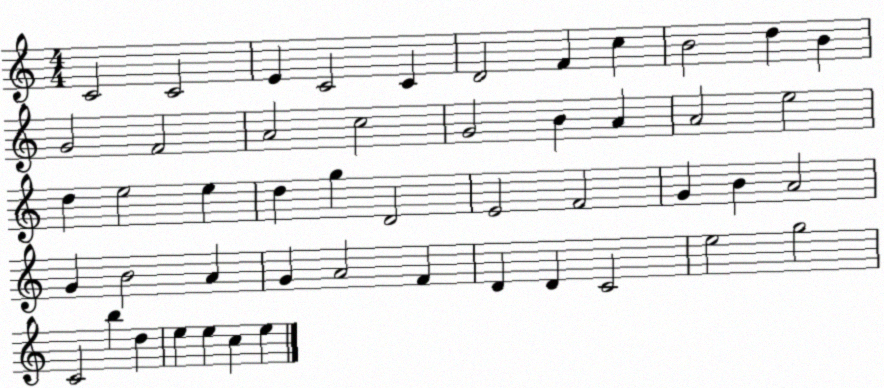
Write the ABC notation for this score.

X:1
T:
M:4/4
L:1/8
K:C
C4 C4 | E2 C4 C2 | D4 F2 c2 | B4 d2 B2 |
G4 F4 | A4 c4 | G4 B2 A2 | A4 e4 |
d2 e4 e2 | d2 g2 D4 | E4 F4 | G2 B2 A4 |
G2 B4 A2 | G2 A4 F2 | D2 D2 C4 | e4 g4 |
C4 b2 d2 | e2 e2 c2 e2 |]